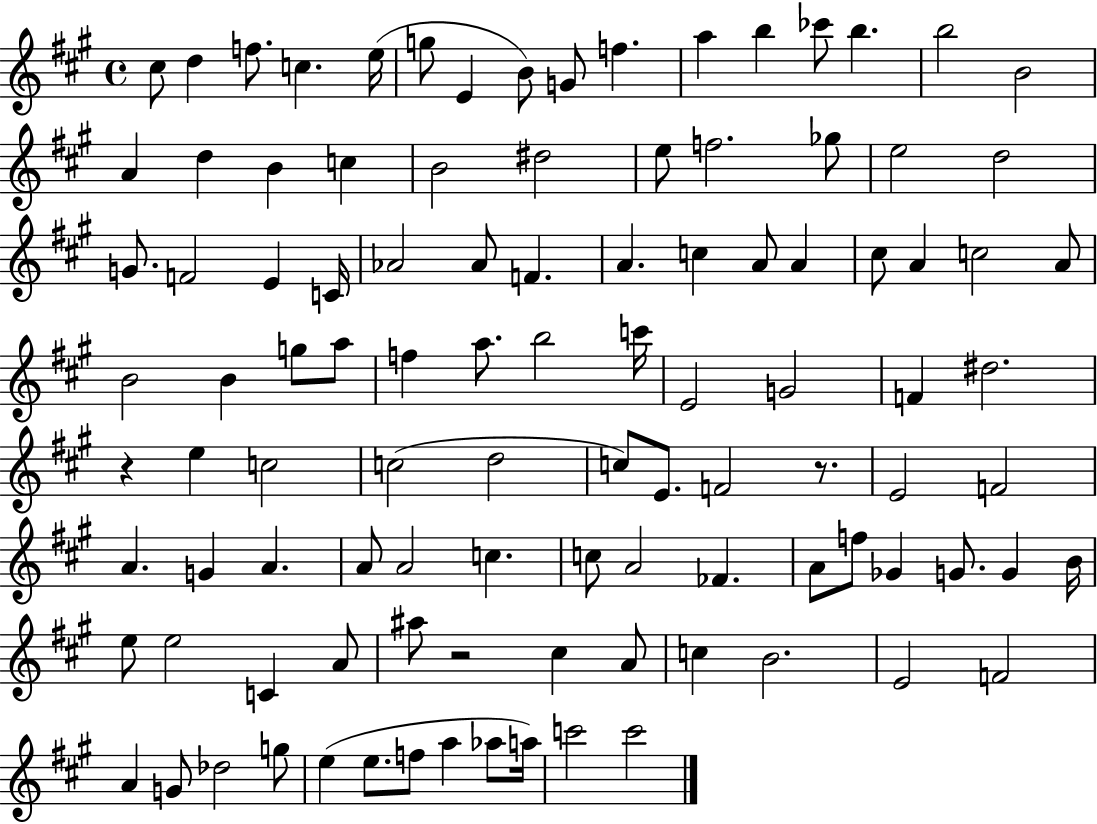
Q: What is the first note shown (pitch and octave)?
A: C#5